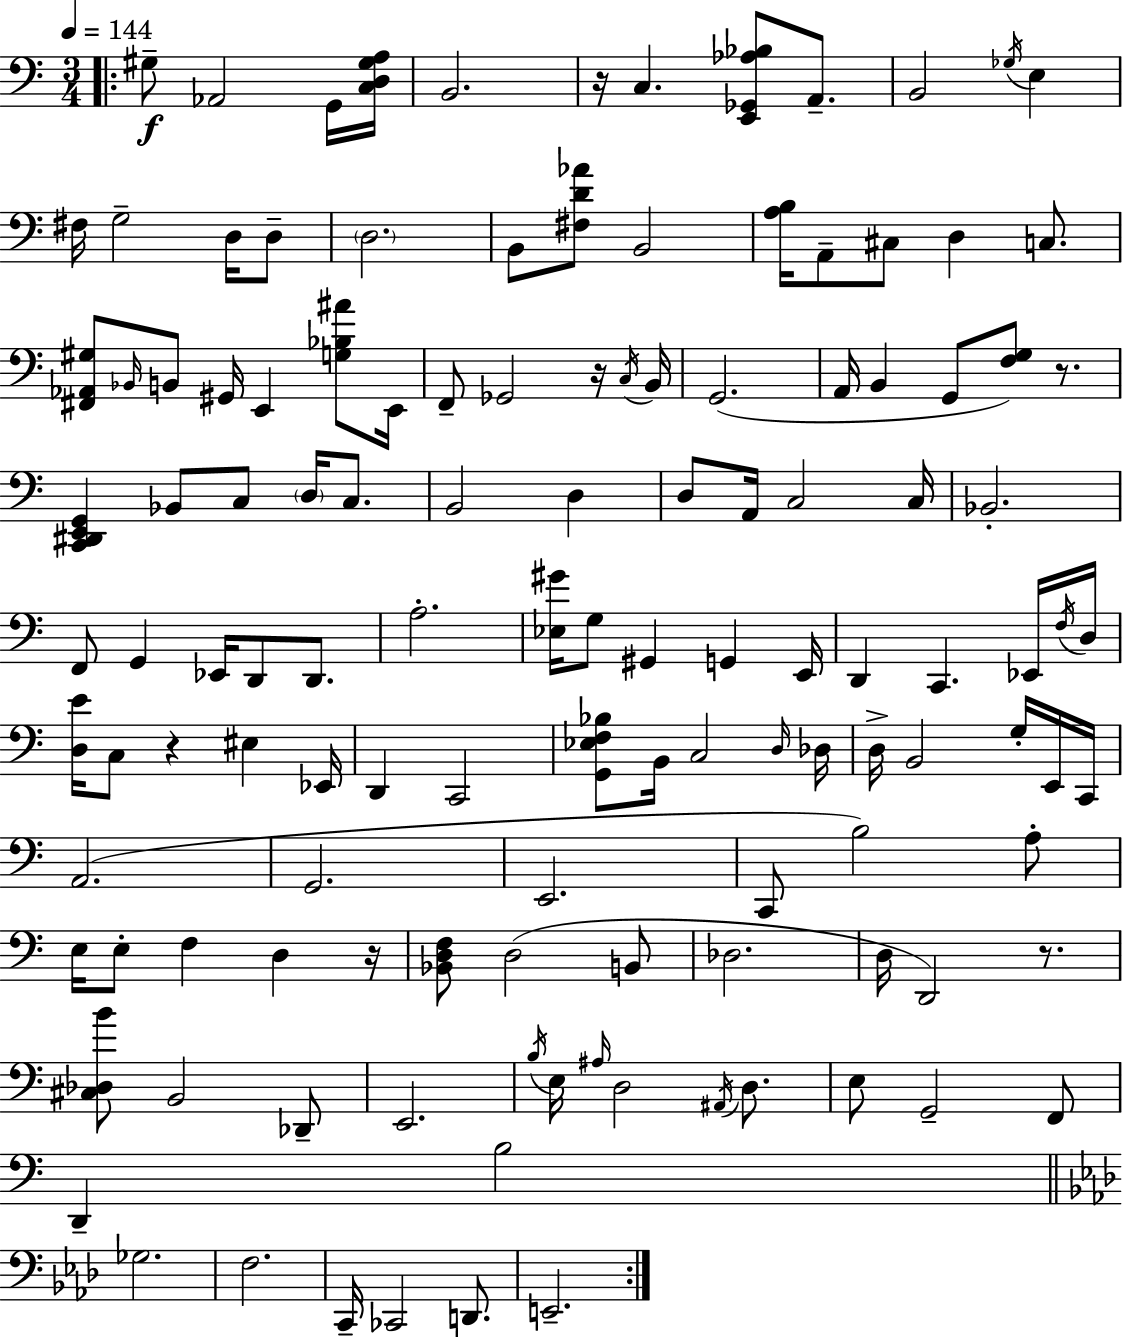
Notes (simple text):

G#3/e Ab2/h G2/s [C3,D3,G#3,A3]/s B2/h. R/s C3/q. [E2,Gb2,Ab3,Bb3]/e A2/e. B2/h {Gb3/s} E3/q F#3/s G3/h D3/s D3/e D3/h. B2/e [F#3,D4,Ab4]/e B2/h [A3,B3]/s A2/e C#3/e D3/q C3/e. [F#2,Ab2,G#3]/e {Bb2/s} B2/e G#2/s E2/q [G3,Bb3,A#4]/e E2/s F2/e Gb2/h R/s {C3/s} B2/s G2/h. A2/s B2/q G2/e [F3,G3]/e R/e. [C2,D#2,E2,G2]/q Bb2/e C3/e D3/s C3/e. B2/h D3/q D3/e A2/s C3/h C3/s Bb2/h. F2/e G2/q Eb2/s D2/e D2/e. A3/h. [Eb3,G#4]/s G3/e G#2/q G2/q E2/s D2/q C2/q. Eb2/s {F3/s} D3/s [D3,E4]/s C3/e R/q E#3/q Eb2/s D2/q C2/h [G2,Eb3,F3,Bb3]/e B2/s C3/h {D3/s} Db3/s D3/s B2/h G3/s E2/s C2/s A2/h. G2/h. E2/h. C2/e B3/h A3/e E3/s E3/e F3/q D3/q R/s [Bb2,D3,F3]/e D3/h B2/e Db3/h. D3/s D2/h R/e. [C#3,Db3,B4]/e B2/h Db2/e E2/h. {B3/s} E3/s {A#3/s} D3/h {A#2/s} D3/e. E3/e G2/h F2/e D2/q B3/h Gb3/h. F3/h. C2/s Cb2/h D2/e. E2/h.